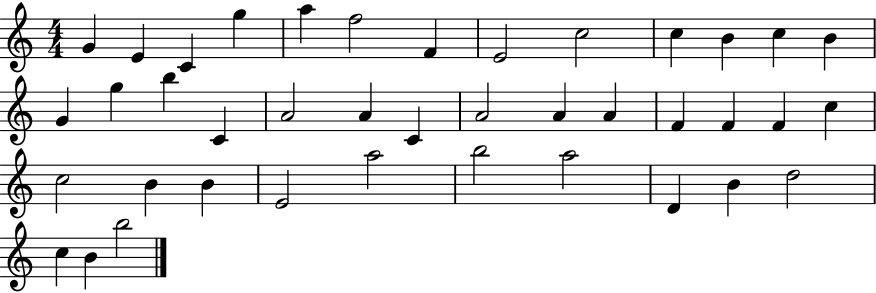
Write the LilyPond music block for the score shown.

{
  \clef treble
  \numericTimeSignature
  \time 4/4
  \key c \major
  g'4 e'4 c'4 g''4 | a''4 f''2 f'4 | e'2 c''2 | c''4 b'4 c''4 b'4 | \break g'4 g''4 b''4 c'4 | a'2 a'4 c'4 | a'2 a'4 a'4 | f'4 f'4 f'4 c''4 | \break c''2 b'4 b'4 | e'2 a''2 | b''2 a''2 | d'4 b'4 d''2 | \break c''4 b'4 b''2 | \bar "|."
}